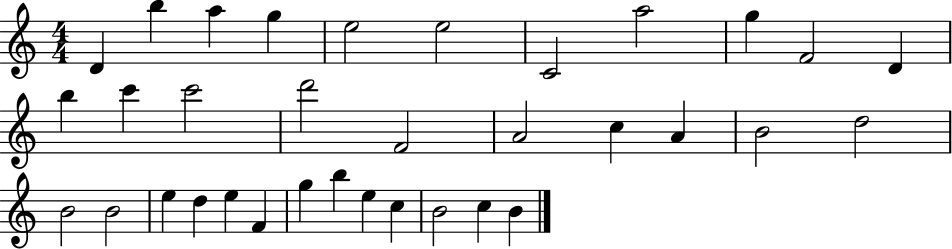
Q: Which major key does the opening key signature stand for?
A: C major